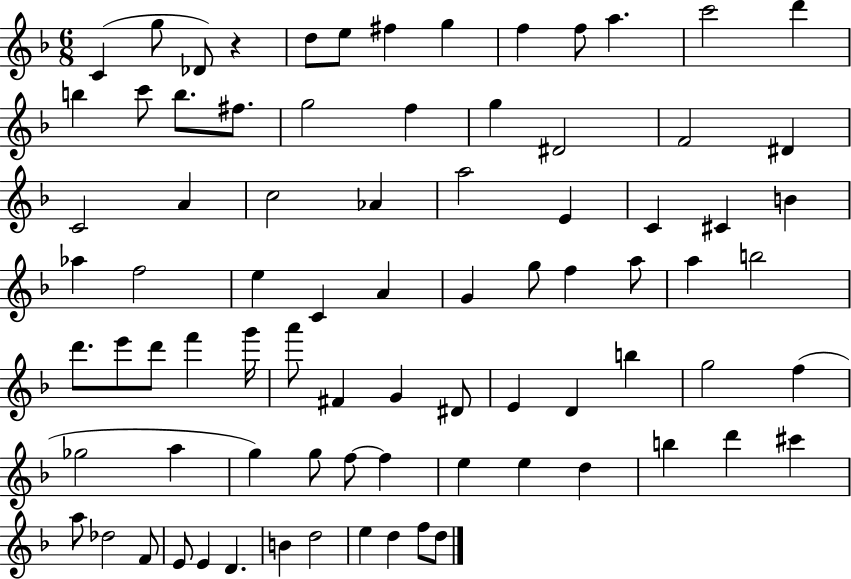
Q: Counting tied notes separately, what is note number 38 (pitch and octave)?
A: G5